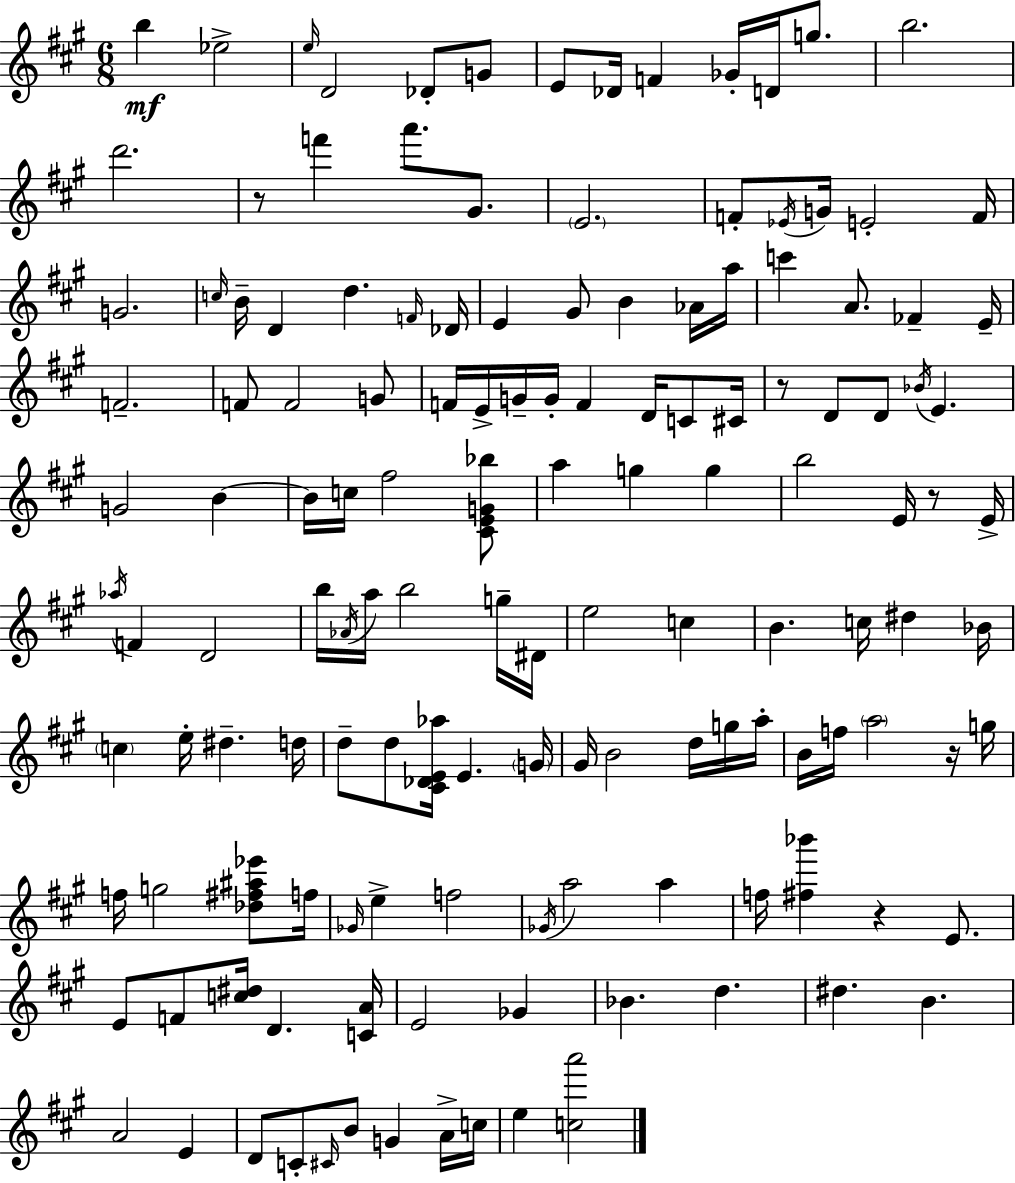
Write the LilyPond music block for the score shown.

{
  \clef treble
  \numericTimeSignature
  \time 6/8
  \key a \major
  b''4\mf ees''2-> | \grace { e''16 } d'2 des'8-. g'8 | e'8 des'16 f'4 ges'16-. d'16 g''8. | b''2. | \break d'''2. | r8 f'''4 a'''8. gis'8. | \parenthesize e'2. | f'8-. \acciaccatura { ees'16 } g'16 e'2-. f'16 | \break g'2. | \grace { c''16 } b'16-- d'4 d''4. \grace { f'16 } des'16 | e'4 gis'8 b'4 aes'16 a''16 | c'''4 a'8. fes'4-- e'16-- | \break f'2.-- | f'8 f'2 g'8 | f'16 e'16-> g'16-- g'16-. f'4 d'16 c'8 cis'16 | r8 d'8 d'8 \acciaccatura { bes'16 } e'4. | \break g'2 b'4~ | b'16 c''16 fis''2 <cis' e' g' bes''>8 | a''4 g''4 g''4 | b''2 e'16 r8 e'16-> | \break \acciaccatura { aes''16 } f'4 d'2 | b''16 \acciaccatura { aes'16 } a''16 b''2 g''16-- dis'16 | e''2 c''4 | b'4. c''16 dis''4 bes'16 | \break \parenthesize c''4 e''16-. dis''4.-- d''16 | d''8-- d''8 <cis' des' e' aes''>16 e'4. \parenthesize g'16 | gis'16 b'2 d''16 g''16 a''16-. | b'16 f''16 \parenthesize a''2 r16 g''16 | \break f''16 g''2 <des'' fis'' ais'' ees'''>8 f''16 | \grace { ges'16 } e''4-> f''2 | \acciaccatura { ges'16 } a''2 a''4 | f''16 <fis'' bes'''>4 r4 e'8. | \break e'8 f'8 <c'' dis''>16 d'4. <c' a'>16 | e'2 ges'4 | bes'4. d''4. | dis''4. b'4. | \break a'2 e'4 | d'8 c'8-. \grace { cis'16 } b'8 g'4 a'16-> c''16 | e''4 <c'' a'''>2 | \bar "|."
}